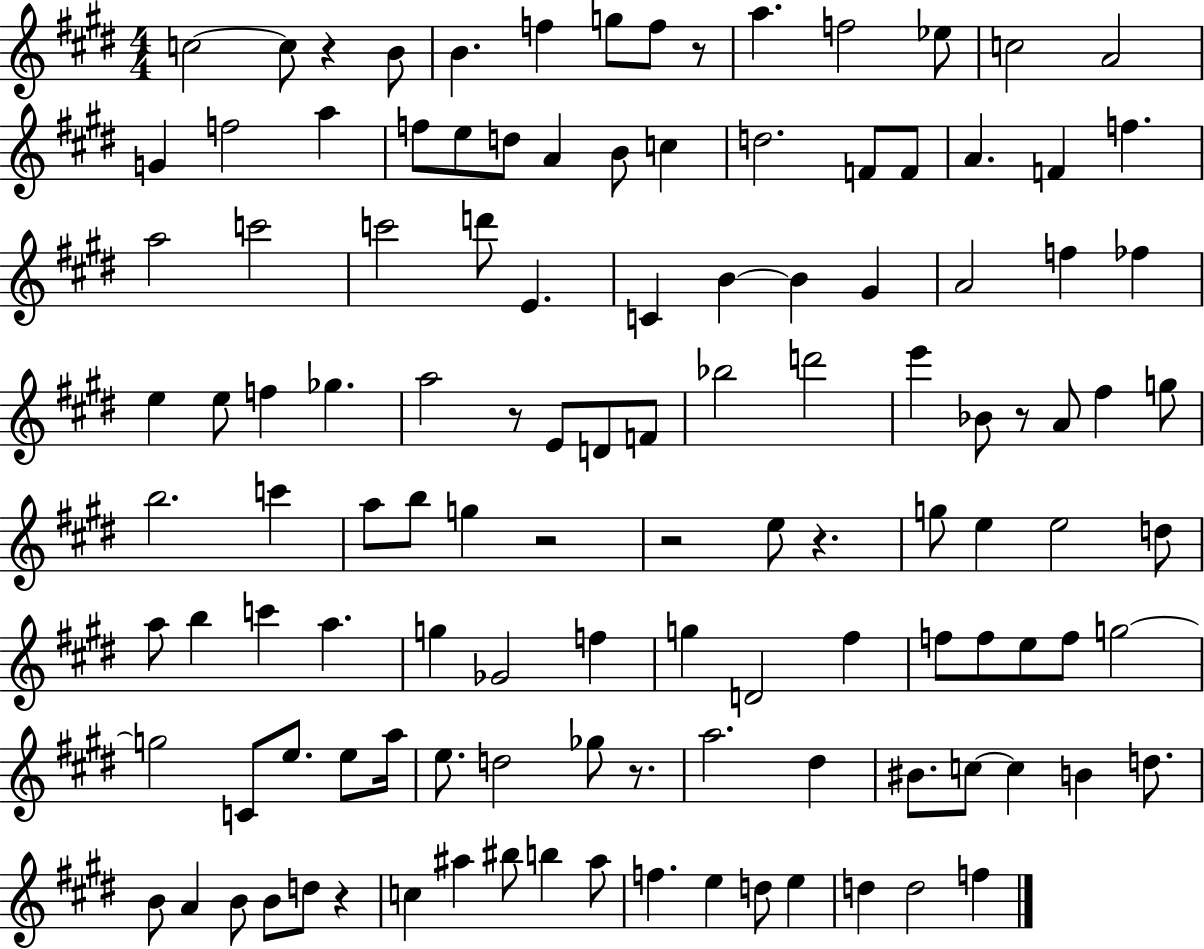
X:1
T:
M:4/4
L:1/8
K:E
=c4- =c z2 B | B3 =f2 =g =f z | a3 =f4 _e | =c4 A4 |
=G2 =f4 a2 | =f e =d A2 B =c2 | =d6 =F =F | A3 =F2 =f3 |
a4 =c'4 | =c'4 =d' E3 | =C2 B2- B2 G2 | A4 =f2 _f2 |
e2 e =f2 _g3 | a4 z E =D =F | _b4 =d'4 | e'2 _B z A f2 =g |
b6 =c'2 | a b =g2 z4 | z4 e z3 | =g e2 e4 =d |
a b2 =c'2 a3 | =g2 _G4 =f2 | =g2 =D4 f2 | =f =f e =f =g4- |
=g4 =C e3/2 e a/2 | e3/2 =d4 _g z3/2 | a6 d2 | ^B3/2 =c- =c2 =B2 =d3/2 |
B A2 B B =d z2 | =c2 ^a2 ^b =b2 ^a | =f3 e2 =d e2 | =d2 =d4 =f2 |]